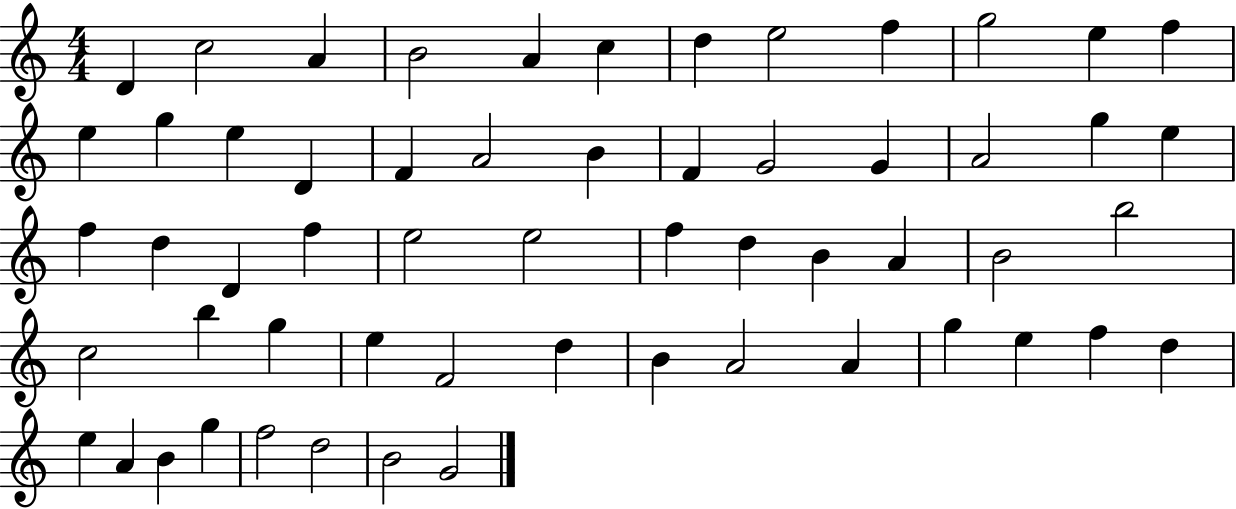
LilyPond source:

{
  \clef treble
  \numericTimeSignature
  \time 4/4
  \key c \major
  d'4 c''2 a'4 | b'2 a'4 c''4 | d''4 e''2 f''4 | g''2 e''4 f''4 | \break e''4 g''4 e''4 d'4 | f'4 a'2 b'4 | f'4 g'2 g'4 | a'2 g''4 e''4 | \break f''4 d''4 d'4 f''4 | e''2 e''2 | f''4 d''4 b'4 a'4 | b'2 b''2 | \break c''2 b''4 g''4 | e''4 f'2 d''4 | b'4 a'2 a'4 | g''4 e''4 f''4 d''4 | \break e''4 a'4 b'4 g''4 | f''2 d''2 | b'2 g'2 | \bar "|."
}